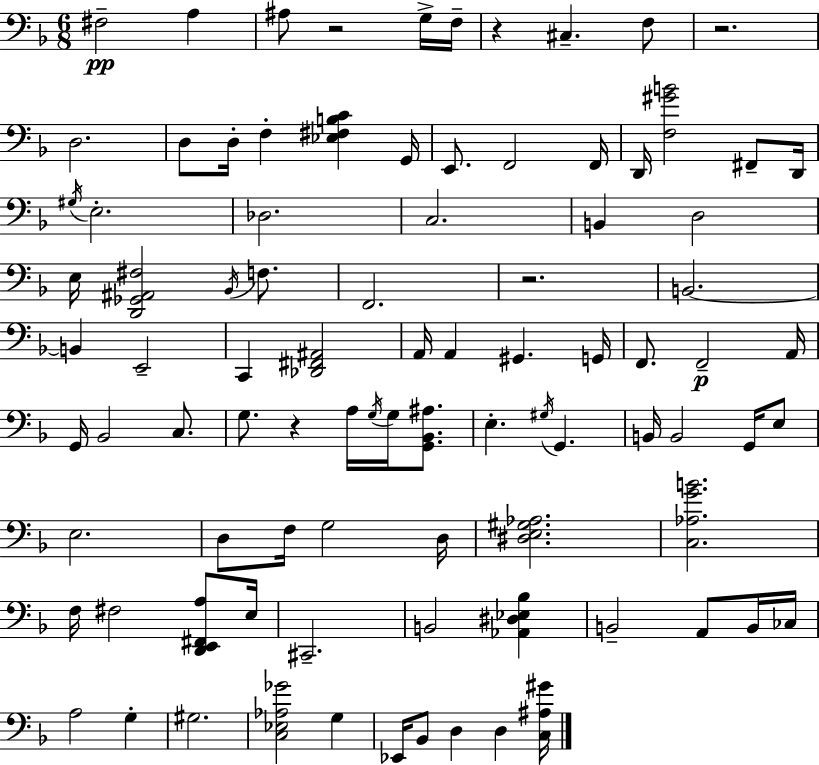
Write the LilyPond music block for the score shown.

{
  \clef bass
  \numericTimeSignature
  \time 6/8
  \key f \major
  fis2--\pp a4 | ais8 r2 g16-> f16-- | r4 cis4.-- f8 | r2. | \break d2. | d8 d16-. f4-. <ees fis b c'>4 g,16 | e,8. f,2 f,16 | d,16 <f gis' b'>2 fis,8-- d,16 | \break \acciaccatura { gis16 } e2.-. | des2. | c2. | b,4 d2 | \break e16 <d, ges, ais, fis>2 \acciaccatura { bes,16 } f8. | f,2. | r2. | b,2.~ | \break b,4 e,2-- | c,4 <des, fis, ais,>2 | a,16 a,4 gis,4. g,16 | f,8. f,2--\p a,16 | \break g,16 bes,2 c8. | g8. r4 a16 \acciaccatura { g16 } g16 <g, bes, ais>8. | e4.-. \acciaccatura { gis16 } g,4. | b,16 b,2 g,16 e8 | \break e2. | d8 f16 g2 d16 | <dis e gis aes>2. | <c aes g' b'>2. | \break f16 fis2 <d, e, fis, a>8 e16 | cis,2.-- | b,2 <aes, dis ees bes>4 | b,2-- a,8 b,16 ces16 | \break a2 g4-. | gis2. | <c ees aes ges'>2 g4 | ees,16 bes,8 d4 d4 <c ais gis'>16 | \break \bar "|."
}